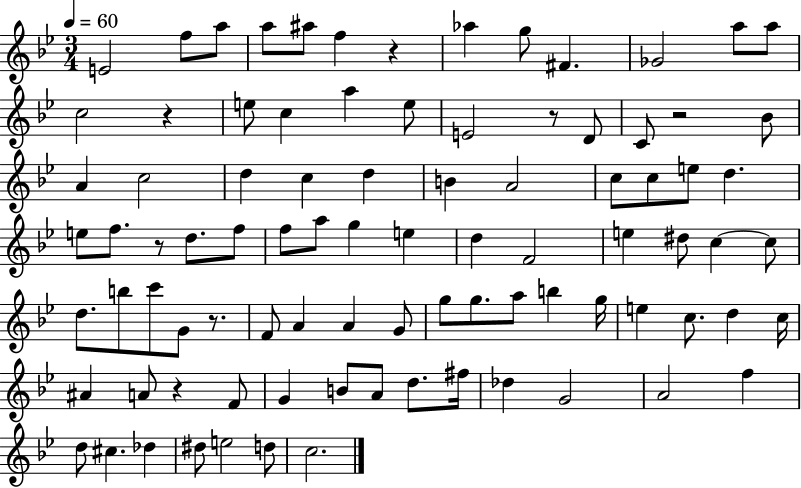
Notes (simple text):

E4/h F5/e A5/e A5/e A#5/e F5/q R/q Ab5/q G5/e F#4/q. Gb4/h A5/e A5/e C5/h R/q E5/e C5/q A5/q E5/e E4/h R/e D4/e C4/e R/h Bb4/e A4/q C5/h D5/q C5/q D5/q B4/q A4/h C5/e C5/e E5/e D5/q. E5/e F5/e. R/e D5/e. F5/e F5/e A5/e G5/q E5/q D5/q F4/h E5/q D#5/e C5/q C5/e D5/e. B5/e C6/e G4/e R/e. F4/e A4/q A4/q G4/e G5/e G5/e. A5/e B5/q G5/s E5/q C5/e. D5/q C5/s A#4/q A4/e R/q F4/e G4/q B4/e A4/e D5/e. F#5/s Db5/q G4/h A4/h F5/q D5/e C#5/q. Db5/q D#5/e E5/h D5/e C5/h.